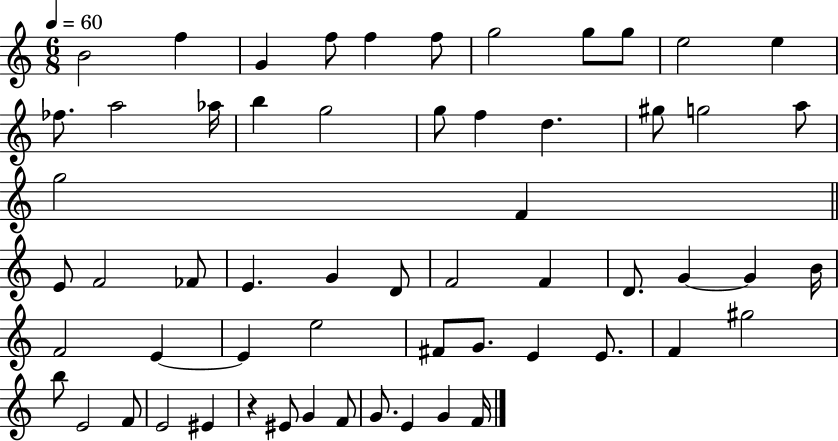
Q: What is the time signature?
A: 6/8